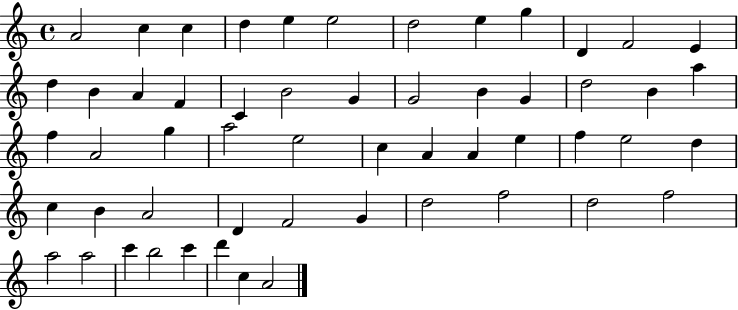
A4/h C5/q C5/q D5/q E5/q E5/h D5/h E5/q G5/q D4/q F4/h E4/q D5/q B4/q A4/q F4/q C4/q B4/h G4/q G4/h B4/q G4/q D5/h B4/q A5/q F5/q A4/h G5/q A5/h E5/h C5/q A4/q A4/q E5/q F5/q E5/h D5/q C5/q B4/q A4/h D4/q F4/h G4/q D5/h F5/h D5/h F5/h A5/h A5/h C6/q B5/h C6/q D6/q C5/q A4/h